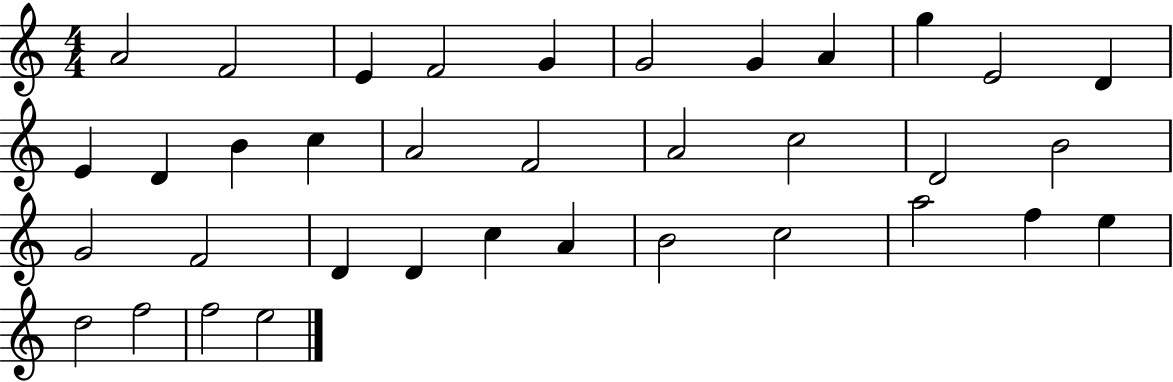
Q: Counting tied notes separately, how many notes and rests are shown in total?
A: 36